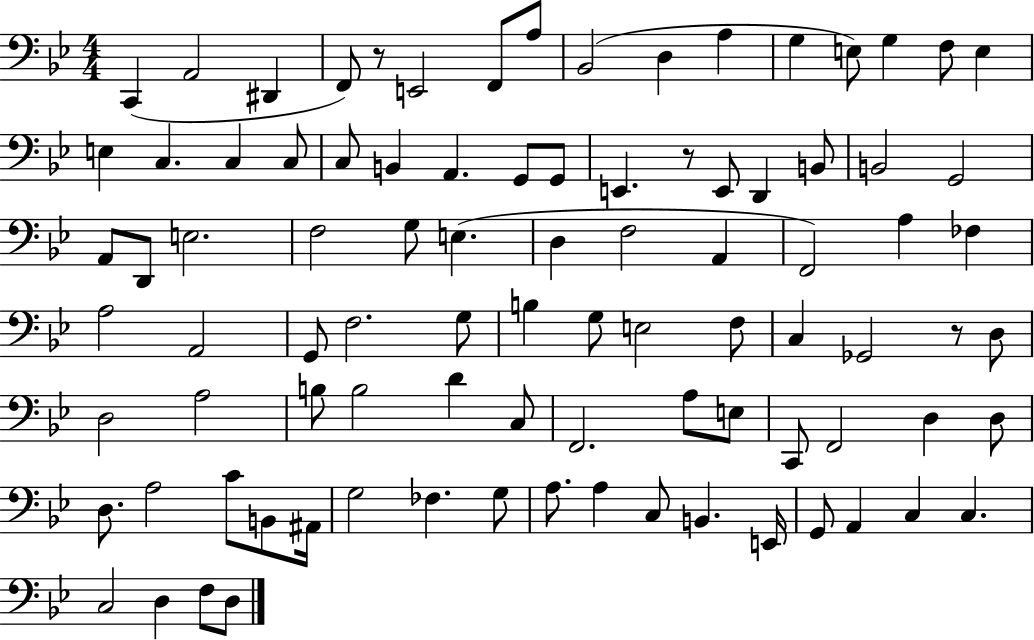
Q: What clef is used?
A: bass